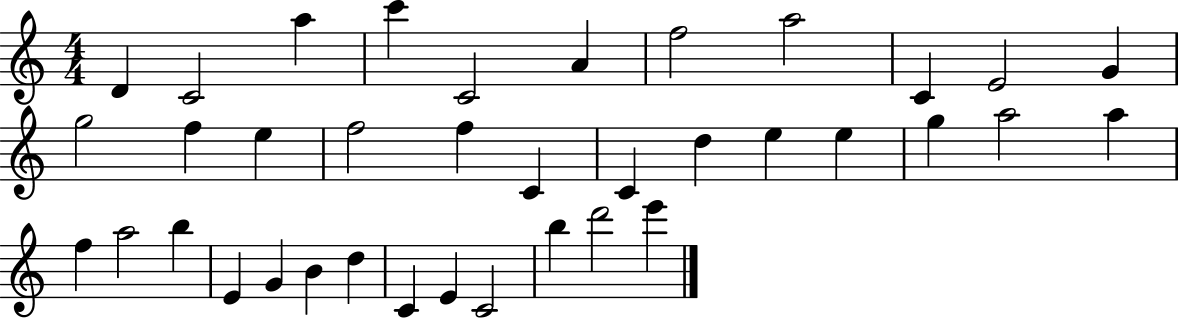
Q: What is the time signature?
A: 4/4